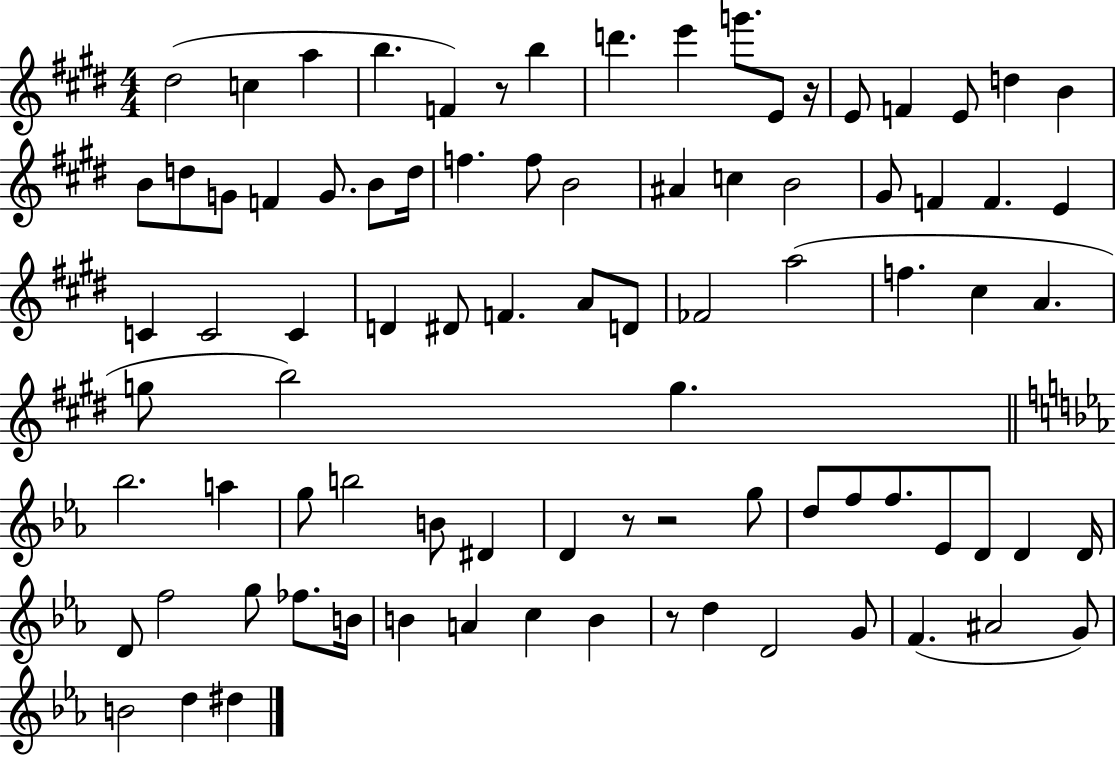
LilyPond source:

{
  \clef treble
  \numericTimeSignature
  \time 4/4
  \key e \major
  dis''2( c''4 a''4 | b''4. f'4) r8 b''4 | d'''4. e'''4 g'''8. e'8 r16 | e'8 f'4 e'8 d''4 b'4 | \break b'8 d''8 g'8 f'4 g'8. b'8 d''16 | f''4. f''8 b'2 | ais'4 c''4 b'2 | gis'8 f'4 f'4. e'4 | \break c'4 c'2 c'4 | d'4 dis'8 f'4. a'8 d'8 | fes'2 a''2( | f''4. cis''4 a'4. | \break g''8 b''2) g''4. | \bar "||" \break \key ees \major bes''2. a''4 | g''8 b''2 b'8 dis'4 | d'4 r8 r2 g''8 | d''8 f''8 f''8. ees'8 d'8 d'4 d'16 | \break d'8 f''2 g''8 fes''8. b'16 | b'4 a'4 c''4 b'4 | r8 d''4 d'2 g'8 | f'4.( ais'2 g'8) | \break b'2 d''4 dis''4 | \bar "|."
}